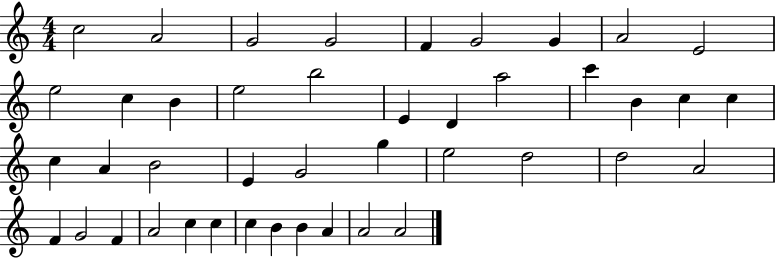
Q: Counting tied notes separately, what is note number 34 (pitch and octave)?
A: F4